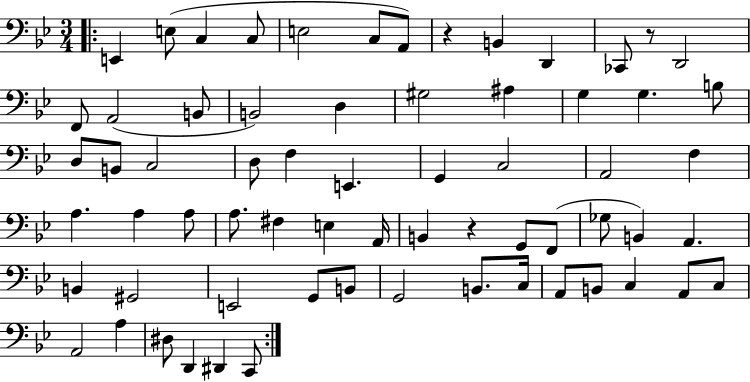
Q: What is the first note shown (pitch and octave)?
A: E2